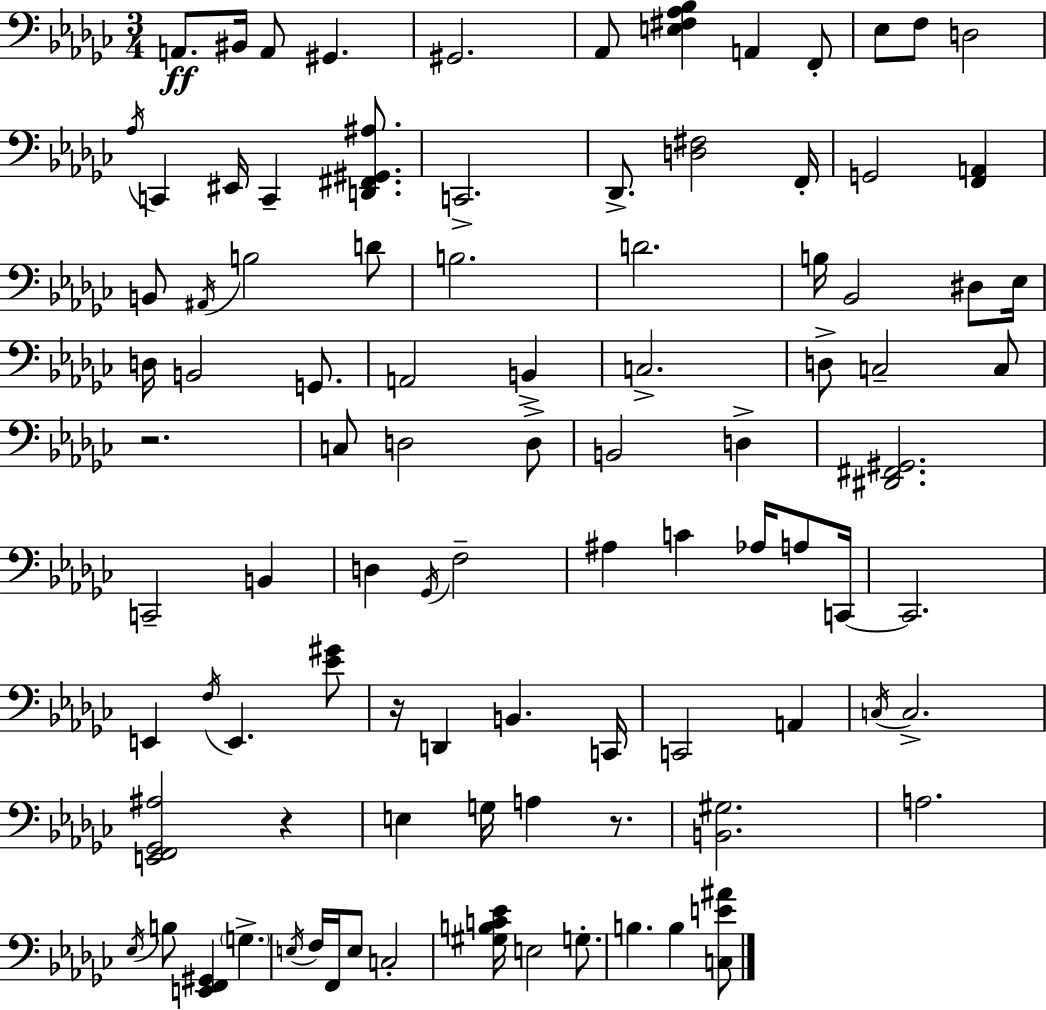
A2/e. B#2/s A2/e G#2/q. G#2/h. Ab2/e [E3,F#3,Ab3,Bb3]/q A2/q F2/e Eb3/e F3/e D3/h {Ab3/s} C2/q E#2/s C2/q [D2,F#2,G#2,A#3]/e. C2/h. Db2/e. [D3,F#3]/h F2/s G2/h [F2,A2]/q B2/e {A#2/s} B3/h D4/e B3/h. D4/h. B3/s Bb2/h D#3/e Eb3/s D3/s B2/h G2/e. A2/h B2/q C3/h. D3/e C3/h C3/e R/h. C3/e D3/h D3/e B2/h D3/q [D#2,F#2,G#2]/h. C2/h B2/q D3/q {Gb2/s} F3/h A#3/q C4/q Ab3/s A3/e C2/s C2/h. E2/q {F3/s} E2/q. [Eb4,G#4]/e R/s D2/q B2/q. C2/s C2/h A2/q {C3/s} C3/h. [E2,F2,Gb2,A#3]/h R/q E3/q G3/s A3/q R/e. [B2,G#3]/h. A3/h. {Eb3/s} B3/e [E2,F2,G#2]/q G3/q. {E3/s} F3/s F2/s E3/e C3/h [G#3,B3,C4,Eb4]/s E3/h G3/e. B3/q. B3/q [C3,E4,A#4]/e